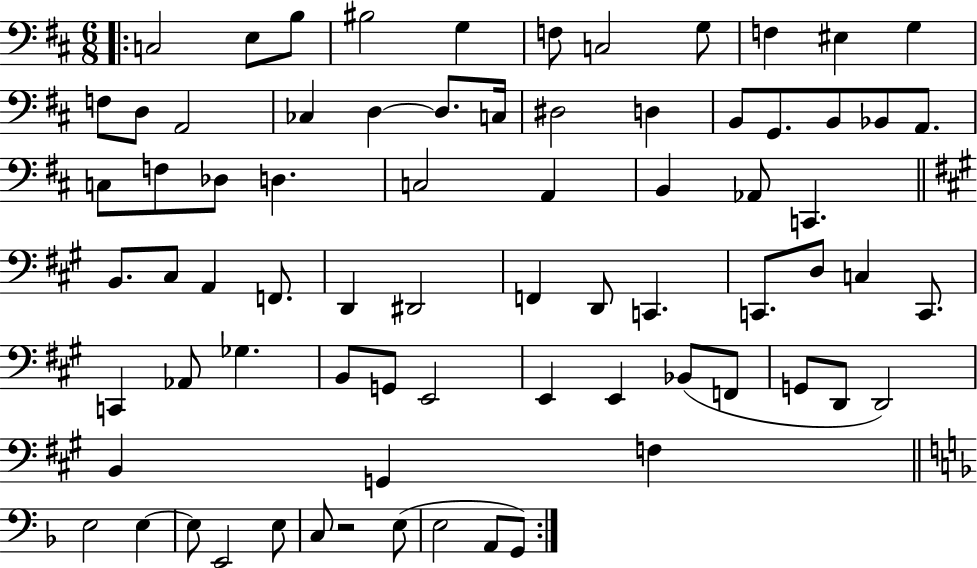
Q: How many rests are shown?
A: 1